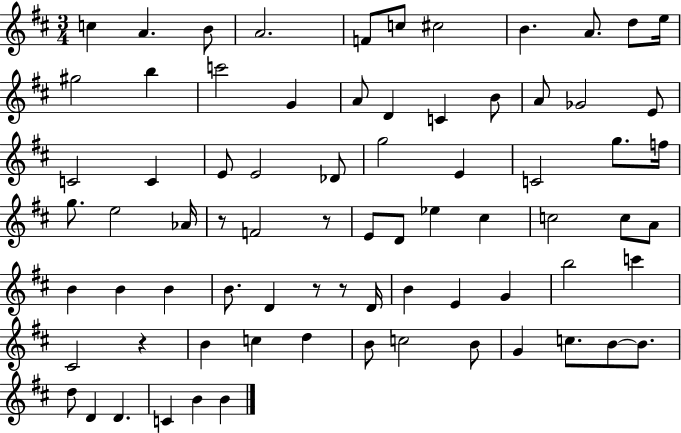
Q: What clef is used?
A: treble